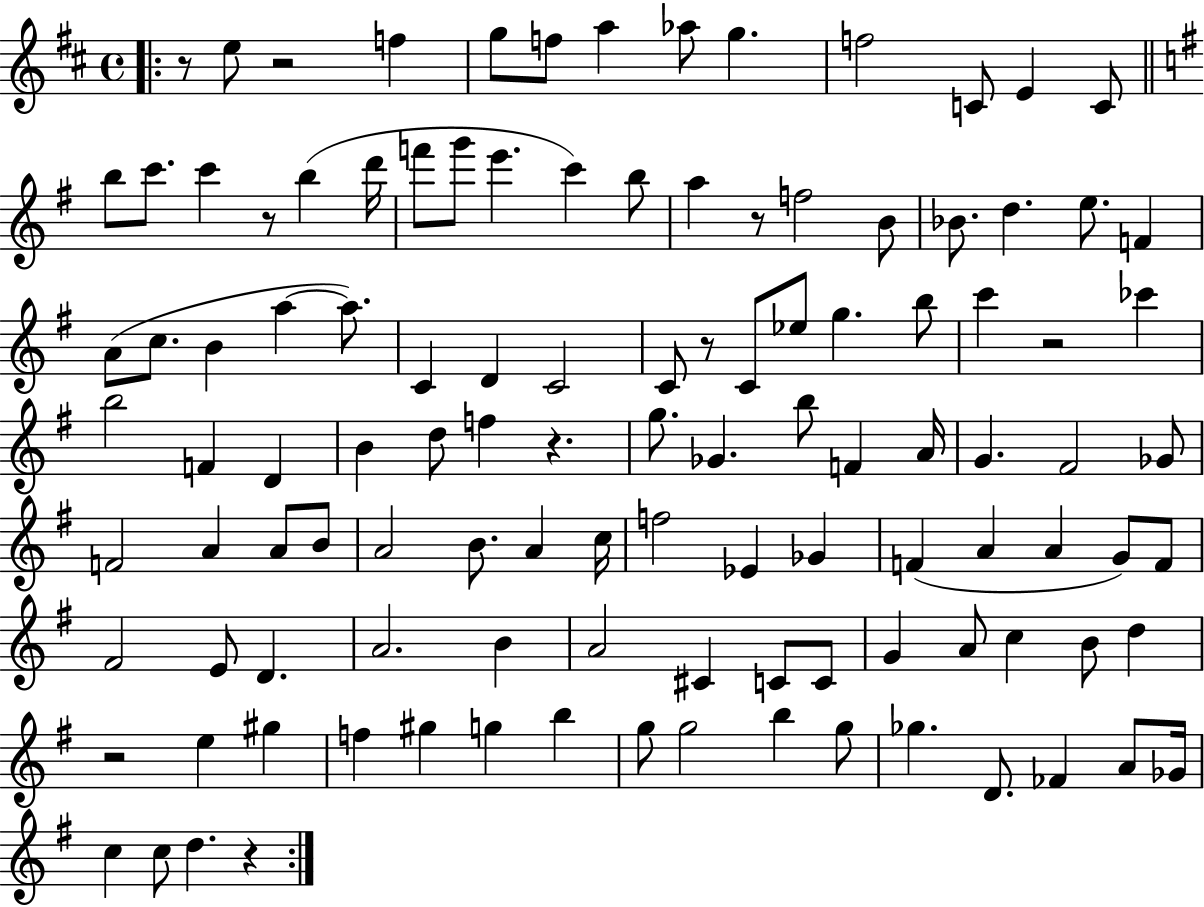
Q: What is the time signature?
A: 4/4